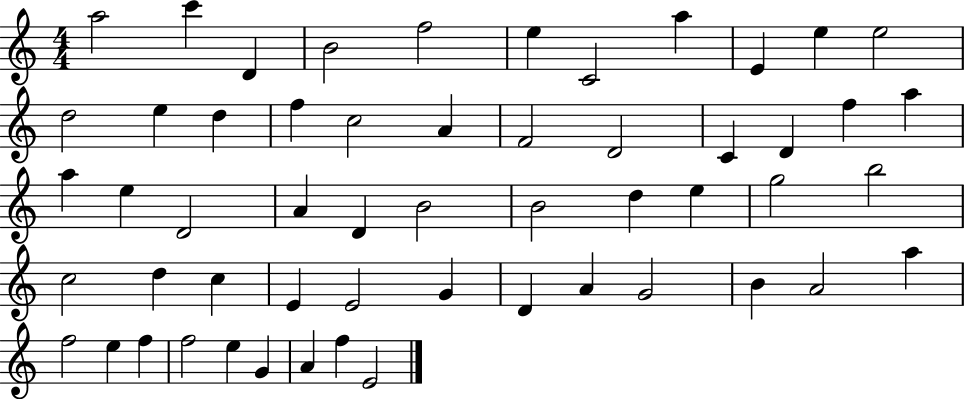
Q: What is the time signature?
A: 4/4